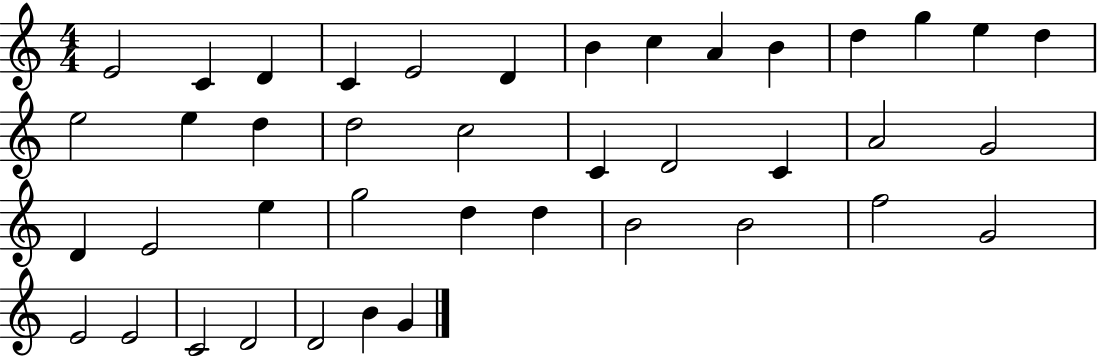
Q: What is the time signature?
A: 4/4